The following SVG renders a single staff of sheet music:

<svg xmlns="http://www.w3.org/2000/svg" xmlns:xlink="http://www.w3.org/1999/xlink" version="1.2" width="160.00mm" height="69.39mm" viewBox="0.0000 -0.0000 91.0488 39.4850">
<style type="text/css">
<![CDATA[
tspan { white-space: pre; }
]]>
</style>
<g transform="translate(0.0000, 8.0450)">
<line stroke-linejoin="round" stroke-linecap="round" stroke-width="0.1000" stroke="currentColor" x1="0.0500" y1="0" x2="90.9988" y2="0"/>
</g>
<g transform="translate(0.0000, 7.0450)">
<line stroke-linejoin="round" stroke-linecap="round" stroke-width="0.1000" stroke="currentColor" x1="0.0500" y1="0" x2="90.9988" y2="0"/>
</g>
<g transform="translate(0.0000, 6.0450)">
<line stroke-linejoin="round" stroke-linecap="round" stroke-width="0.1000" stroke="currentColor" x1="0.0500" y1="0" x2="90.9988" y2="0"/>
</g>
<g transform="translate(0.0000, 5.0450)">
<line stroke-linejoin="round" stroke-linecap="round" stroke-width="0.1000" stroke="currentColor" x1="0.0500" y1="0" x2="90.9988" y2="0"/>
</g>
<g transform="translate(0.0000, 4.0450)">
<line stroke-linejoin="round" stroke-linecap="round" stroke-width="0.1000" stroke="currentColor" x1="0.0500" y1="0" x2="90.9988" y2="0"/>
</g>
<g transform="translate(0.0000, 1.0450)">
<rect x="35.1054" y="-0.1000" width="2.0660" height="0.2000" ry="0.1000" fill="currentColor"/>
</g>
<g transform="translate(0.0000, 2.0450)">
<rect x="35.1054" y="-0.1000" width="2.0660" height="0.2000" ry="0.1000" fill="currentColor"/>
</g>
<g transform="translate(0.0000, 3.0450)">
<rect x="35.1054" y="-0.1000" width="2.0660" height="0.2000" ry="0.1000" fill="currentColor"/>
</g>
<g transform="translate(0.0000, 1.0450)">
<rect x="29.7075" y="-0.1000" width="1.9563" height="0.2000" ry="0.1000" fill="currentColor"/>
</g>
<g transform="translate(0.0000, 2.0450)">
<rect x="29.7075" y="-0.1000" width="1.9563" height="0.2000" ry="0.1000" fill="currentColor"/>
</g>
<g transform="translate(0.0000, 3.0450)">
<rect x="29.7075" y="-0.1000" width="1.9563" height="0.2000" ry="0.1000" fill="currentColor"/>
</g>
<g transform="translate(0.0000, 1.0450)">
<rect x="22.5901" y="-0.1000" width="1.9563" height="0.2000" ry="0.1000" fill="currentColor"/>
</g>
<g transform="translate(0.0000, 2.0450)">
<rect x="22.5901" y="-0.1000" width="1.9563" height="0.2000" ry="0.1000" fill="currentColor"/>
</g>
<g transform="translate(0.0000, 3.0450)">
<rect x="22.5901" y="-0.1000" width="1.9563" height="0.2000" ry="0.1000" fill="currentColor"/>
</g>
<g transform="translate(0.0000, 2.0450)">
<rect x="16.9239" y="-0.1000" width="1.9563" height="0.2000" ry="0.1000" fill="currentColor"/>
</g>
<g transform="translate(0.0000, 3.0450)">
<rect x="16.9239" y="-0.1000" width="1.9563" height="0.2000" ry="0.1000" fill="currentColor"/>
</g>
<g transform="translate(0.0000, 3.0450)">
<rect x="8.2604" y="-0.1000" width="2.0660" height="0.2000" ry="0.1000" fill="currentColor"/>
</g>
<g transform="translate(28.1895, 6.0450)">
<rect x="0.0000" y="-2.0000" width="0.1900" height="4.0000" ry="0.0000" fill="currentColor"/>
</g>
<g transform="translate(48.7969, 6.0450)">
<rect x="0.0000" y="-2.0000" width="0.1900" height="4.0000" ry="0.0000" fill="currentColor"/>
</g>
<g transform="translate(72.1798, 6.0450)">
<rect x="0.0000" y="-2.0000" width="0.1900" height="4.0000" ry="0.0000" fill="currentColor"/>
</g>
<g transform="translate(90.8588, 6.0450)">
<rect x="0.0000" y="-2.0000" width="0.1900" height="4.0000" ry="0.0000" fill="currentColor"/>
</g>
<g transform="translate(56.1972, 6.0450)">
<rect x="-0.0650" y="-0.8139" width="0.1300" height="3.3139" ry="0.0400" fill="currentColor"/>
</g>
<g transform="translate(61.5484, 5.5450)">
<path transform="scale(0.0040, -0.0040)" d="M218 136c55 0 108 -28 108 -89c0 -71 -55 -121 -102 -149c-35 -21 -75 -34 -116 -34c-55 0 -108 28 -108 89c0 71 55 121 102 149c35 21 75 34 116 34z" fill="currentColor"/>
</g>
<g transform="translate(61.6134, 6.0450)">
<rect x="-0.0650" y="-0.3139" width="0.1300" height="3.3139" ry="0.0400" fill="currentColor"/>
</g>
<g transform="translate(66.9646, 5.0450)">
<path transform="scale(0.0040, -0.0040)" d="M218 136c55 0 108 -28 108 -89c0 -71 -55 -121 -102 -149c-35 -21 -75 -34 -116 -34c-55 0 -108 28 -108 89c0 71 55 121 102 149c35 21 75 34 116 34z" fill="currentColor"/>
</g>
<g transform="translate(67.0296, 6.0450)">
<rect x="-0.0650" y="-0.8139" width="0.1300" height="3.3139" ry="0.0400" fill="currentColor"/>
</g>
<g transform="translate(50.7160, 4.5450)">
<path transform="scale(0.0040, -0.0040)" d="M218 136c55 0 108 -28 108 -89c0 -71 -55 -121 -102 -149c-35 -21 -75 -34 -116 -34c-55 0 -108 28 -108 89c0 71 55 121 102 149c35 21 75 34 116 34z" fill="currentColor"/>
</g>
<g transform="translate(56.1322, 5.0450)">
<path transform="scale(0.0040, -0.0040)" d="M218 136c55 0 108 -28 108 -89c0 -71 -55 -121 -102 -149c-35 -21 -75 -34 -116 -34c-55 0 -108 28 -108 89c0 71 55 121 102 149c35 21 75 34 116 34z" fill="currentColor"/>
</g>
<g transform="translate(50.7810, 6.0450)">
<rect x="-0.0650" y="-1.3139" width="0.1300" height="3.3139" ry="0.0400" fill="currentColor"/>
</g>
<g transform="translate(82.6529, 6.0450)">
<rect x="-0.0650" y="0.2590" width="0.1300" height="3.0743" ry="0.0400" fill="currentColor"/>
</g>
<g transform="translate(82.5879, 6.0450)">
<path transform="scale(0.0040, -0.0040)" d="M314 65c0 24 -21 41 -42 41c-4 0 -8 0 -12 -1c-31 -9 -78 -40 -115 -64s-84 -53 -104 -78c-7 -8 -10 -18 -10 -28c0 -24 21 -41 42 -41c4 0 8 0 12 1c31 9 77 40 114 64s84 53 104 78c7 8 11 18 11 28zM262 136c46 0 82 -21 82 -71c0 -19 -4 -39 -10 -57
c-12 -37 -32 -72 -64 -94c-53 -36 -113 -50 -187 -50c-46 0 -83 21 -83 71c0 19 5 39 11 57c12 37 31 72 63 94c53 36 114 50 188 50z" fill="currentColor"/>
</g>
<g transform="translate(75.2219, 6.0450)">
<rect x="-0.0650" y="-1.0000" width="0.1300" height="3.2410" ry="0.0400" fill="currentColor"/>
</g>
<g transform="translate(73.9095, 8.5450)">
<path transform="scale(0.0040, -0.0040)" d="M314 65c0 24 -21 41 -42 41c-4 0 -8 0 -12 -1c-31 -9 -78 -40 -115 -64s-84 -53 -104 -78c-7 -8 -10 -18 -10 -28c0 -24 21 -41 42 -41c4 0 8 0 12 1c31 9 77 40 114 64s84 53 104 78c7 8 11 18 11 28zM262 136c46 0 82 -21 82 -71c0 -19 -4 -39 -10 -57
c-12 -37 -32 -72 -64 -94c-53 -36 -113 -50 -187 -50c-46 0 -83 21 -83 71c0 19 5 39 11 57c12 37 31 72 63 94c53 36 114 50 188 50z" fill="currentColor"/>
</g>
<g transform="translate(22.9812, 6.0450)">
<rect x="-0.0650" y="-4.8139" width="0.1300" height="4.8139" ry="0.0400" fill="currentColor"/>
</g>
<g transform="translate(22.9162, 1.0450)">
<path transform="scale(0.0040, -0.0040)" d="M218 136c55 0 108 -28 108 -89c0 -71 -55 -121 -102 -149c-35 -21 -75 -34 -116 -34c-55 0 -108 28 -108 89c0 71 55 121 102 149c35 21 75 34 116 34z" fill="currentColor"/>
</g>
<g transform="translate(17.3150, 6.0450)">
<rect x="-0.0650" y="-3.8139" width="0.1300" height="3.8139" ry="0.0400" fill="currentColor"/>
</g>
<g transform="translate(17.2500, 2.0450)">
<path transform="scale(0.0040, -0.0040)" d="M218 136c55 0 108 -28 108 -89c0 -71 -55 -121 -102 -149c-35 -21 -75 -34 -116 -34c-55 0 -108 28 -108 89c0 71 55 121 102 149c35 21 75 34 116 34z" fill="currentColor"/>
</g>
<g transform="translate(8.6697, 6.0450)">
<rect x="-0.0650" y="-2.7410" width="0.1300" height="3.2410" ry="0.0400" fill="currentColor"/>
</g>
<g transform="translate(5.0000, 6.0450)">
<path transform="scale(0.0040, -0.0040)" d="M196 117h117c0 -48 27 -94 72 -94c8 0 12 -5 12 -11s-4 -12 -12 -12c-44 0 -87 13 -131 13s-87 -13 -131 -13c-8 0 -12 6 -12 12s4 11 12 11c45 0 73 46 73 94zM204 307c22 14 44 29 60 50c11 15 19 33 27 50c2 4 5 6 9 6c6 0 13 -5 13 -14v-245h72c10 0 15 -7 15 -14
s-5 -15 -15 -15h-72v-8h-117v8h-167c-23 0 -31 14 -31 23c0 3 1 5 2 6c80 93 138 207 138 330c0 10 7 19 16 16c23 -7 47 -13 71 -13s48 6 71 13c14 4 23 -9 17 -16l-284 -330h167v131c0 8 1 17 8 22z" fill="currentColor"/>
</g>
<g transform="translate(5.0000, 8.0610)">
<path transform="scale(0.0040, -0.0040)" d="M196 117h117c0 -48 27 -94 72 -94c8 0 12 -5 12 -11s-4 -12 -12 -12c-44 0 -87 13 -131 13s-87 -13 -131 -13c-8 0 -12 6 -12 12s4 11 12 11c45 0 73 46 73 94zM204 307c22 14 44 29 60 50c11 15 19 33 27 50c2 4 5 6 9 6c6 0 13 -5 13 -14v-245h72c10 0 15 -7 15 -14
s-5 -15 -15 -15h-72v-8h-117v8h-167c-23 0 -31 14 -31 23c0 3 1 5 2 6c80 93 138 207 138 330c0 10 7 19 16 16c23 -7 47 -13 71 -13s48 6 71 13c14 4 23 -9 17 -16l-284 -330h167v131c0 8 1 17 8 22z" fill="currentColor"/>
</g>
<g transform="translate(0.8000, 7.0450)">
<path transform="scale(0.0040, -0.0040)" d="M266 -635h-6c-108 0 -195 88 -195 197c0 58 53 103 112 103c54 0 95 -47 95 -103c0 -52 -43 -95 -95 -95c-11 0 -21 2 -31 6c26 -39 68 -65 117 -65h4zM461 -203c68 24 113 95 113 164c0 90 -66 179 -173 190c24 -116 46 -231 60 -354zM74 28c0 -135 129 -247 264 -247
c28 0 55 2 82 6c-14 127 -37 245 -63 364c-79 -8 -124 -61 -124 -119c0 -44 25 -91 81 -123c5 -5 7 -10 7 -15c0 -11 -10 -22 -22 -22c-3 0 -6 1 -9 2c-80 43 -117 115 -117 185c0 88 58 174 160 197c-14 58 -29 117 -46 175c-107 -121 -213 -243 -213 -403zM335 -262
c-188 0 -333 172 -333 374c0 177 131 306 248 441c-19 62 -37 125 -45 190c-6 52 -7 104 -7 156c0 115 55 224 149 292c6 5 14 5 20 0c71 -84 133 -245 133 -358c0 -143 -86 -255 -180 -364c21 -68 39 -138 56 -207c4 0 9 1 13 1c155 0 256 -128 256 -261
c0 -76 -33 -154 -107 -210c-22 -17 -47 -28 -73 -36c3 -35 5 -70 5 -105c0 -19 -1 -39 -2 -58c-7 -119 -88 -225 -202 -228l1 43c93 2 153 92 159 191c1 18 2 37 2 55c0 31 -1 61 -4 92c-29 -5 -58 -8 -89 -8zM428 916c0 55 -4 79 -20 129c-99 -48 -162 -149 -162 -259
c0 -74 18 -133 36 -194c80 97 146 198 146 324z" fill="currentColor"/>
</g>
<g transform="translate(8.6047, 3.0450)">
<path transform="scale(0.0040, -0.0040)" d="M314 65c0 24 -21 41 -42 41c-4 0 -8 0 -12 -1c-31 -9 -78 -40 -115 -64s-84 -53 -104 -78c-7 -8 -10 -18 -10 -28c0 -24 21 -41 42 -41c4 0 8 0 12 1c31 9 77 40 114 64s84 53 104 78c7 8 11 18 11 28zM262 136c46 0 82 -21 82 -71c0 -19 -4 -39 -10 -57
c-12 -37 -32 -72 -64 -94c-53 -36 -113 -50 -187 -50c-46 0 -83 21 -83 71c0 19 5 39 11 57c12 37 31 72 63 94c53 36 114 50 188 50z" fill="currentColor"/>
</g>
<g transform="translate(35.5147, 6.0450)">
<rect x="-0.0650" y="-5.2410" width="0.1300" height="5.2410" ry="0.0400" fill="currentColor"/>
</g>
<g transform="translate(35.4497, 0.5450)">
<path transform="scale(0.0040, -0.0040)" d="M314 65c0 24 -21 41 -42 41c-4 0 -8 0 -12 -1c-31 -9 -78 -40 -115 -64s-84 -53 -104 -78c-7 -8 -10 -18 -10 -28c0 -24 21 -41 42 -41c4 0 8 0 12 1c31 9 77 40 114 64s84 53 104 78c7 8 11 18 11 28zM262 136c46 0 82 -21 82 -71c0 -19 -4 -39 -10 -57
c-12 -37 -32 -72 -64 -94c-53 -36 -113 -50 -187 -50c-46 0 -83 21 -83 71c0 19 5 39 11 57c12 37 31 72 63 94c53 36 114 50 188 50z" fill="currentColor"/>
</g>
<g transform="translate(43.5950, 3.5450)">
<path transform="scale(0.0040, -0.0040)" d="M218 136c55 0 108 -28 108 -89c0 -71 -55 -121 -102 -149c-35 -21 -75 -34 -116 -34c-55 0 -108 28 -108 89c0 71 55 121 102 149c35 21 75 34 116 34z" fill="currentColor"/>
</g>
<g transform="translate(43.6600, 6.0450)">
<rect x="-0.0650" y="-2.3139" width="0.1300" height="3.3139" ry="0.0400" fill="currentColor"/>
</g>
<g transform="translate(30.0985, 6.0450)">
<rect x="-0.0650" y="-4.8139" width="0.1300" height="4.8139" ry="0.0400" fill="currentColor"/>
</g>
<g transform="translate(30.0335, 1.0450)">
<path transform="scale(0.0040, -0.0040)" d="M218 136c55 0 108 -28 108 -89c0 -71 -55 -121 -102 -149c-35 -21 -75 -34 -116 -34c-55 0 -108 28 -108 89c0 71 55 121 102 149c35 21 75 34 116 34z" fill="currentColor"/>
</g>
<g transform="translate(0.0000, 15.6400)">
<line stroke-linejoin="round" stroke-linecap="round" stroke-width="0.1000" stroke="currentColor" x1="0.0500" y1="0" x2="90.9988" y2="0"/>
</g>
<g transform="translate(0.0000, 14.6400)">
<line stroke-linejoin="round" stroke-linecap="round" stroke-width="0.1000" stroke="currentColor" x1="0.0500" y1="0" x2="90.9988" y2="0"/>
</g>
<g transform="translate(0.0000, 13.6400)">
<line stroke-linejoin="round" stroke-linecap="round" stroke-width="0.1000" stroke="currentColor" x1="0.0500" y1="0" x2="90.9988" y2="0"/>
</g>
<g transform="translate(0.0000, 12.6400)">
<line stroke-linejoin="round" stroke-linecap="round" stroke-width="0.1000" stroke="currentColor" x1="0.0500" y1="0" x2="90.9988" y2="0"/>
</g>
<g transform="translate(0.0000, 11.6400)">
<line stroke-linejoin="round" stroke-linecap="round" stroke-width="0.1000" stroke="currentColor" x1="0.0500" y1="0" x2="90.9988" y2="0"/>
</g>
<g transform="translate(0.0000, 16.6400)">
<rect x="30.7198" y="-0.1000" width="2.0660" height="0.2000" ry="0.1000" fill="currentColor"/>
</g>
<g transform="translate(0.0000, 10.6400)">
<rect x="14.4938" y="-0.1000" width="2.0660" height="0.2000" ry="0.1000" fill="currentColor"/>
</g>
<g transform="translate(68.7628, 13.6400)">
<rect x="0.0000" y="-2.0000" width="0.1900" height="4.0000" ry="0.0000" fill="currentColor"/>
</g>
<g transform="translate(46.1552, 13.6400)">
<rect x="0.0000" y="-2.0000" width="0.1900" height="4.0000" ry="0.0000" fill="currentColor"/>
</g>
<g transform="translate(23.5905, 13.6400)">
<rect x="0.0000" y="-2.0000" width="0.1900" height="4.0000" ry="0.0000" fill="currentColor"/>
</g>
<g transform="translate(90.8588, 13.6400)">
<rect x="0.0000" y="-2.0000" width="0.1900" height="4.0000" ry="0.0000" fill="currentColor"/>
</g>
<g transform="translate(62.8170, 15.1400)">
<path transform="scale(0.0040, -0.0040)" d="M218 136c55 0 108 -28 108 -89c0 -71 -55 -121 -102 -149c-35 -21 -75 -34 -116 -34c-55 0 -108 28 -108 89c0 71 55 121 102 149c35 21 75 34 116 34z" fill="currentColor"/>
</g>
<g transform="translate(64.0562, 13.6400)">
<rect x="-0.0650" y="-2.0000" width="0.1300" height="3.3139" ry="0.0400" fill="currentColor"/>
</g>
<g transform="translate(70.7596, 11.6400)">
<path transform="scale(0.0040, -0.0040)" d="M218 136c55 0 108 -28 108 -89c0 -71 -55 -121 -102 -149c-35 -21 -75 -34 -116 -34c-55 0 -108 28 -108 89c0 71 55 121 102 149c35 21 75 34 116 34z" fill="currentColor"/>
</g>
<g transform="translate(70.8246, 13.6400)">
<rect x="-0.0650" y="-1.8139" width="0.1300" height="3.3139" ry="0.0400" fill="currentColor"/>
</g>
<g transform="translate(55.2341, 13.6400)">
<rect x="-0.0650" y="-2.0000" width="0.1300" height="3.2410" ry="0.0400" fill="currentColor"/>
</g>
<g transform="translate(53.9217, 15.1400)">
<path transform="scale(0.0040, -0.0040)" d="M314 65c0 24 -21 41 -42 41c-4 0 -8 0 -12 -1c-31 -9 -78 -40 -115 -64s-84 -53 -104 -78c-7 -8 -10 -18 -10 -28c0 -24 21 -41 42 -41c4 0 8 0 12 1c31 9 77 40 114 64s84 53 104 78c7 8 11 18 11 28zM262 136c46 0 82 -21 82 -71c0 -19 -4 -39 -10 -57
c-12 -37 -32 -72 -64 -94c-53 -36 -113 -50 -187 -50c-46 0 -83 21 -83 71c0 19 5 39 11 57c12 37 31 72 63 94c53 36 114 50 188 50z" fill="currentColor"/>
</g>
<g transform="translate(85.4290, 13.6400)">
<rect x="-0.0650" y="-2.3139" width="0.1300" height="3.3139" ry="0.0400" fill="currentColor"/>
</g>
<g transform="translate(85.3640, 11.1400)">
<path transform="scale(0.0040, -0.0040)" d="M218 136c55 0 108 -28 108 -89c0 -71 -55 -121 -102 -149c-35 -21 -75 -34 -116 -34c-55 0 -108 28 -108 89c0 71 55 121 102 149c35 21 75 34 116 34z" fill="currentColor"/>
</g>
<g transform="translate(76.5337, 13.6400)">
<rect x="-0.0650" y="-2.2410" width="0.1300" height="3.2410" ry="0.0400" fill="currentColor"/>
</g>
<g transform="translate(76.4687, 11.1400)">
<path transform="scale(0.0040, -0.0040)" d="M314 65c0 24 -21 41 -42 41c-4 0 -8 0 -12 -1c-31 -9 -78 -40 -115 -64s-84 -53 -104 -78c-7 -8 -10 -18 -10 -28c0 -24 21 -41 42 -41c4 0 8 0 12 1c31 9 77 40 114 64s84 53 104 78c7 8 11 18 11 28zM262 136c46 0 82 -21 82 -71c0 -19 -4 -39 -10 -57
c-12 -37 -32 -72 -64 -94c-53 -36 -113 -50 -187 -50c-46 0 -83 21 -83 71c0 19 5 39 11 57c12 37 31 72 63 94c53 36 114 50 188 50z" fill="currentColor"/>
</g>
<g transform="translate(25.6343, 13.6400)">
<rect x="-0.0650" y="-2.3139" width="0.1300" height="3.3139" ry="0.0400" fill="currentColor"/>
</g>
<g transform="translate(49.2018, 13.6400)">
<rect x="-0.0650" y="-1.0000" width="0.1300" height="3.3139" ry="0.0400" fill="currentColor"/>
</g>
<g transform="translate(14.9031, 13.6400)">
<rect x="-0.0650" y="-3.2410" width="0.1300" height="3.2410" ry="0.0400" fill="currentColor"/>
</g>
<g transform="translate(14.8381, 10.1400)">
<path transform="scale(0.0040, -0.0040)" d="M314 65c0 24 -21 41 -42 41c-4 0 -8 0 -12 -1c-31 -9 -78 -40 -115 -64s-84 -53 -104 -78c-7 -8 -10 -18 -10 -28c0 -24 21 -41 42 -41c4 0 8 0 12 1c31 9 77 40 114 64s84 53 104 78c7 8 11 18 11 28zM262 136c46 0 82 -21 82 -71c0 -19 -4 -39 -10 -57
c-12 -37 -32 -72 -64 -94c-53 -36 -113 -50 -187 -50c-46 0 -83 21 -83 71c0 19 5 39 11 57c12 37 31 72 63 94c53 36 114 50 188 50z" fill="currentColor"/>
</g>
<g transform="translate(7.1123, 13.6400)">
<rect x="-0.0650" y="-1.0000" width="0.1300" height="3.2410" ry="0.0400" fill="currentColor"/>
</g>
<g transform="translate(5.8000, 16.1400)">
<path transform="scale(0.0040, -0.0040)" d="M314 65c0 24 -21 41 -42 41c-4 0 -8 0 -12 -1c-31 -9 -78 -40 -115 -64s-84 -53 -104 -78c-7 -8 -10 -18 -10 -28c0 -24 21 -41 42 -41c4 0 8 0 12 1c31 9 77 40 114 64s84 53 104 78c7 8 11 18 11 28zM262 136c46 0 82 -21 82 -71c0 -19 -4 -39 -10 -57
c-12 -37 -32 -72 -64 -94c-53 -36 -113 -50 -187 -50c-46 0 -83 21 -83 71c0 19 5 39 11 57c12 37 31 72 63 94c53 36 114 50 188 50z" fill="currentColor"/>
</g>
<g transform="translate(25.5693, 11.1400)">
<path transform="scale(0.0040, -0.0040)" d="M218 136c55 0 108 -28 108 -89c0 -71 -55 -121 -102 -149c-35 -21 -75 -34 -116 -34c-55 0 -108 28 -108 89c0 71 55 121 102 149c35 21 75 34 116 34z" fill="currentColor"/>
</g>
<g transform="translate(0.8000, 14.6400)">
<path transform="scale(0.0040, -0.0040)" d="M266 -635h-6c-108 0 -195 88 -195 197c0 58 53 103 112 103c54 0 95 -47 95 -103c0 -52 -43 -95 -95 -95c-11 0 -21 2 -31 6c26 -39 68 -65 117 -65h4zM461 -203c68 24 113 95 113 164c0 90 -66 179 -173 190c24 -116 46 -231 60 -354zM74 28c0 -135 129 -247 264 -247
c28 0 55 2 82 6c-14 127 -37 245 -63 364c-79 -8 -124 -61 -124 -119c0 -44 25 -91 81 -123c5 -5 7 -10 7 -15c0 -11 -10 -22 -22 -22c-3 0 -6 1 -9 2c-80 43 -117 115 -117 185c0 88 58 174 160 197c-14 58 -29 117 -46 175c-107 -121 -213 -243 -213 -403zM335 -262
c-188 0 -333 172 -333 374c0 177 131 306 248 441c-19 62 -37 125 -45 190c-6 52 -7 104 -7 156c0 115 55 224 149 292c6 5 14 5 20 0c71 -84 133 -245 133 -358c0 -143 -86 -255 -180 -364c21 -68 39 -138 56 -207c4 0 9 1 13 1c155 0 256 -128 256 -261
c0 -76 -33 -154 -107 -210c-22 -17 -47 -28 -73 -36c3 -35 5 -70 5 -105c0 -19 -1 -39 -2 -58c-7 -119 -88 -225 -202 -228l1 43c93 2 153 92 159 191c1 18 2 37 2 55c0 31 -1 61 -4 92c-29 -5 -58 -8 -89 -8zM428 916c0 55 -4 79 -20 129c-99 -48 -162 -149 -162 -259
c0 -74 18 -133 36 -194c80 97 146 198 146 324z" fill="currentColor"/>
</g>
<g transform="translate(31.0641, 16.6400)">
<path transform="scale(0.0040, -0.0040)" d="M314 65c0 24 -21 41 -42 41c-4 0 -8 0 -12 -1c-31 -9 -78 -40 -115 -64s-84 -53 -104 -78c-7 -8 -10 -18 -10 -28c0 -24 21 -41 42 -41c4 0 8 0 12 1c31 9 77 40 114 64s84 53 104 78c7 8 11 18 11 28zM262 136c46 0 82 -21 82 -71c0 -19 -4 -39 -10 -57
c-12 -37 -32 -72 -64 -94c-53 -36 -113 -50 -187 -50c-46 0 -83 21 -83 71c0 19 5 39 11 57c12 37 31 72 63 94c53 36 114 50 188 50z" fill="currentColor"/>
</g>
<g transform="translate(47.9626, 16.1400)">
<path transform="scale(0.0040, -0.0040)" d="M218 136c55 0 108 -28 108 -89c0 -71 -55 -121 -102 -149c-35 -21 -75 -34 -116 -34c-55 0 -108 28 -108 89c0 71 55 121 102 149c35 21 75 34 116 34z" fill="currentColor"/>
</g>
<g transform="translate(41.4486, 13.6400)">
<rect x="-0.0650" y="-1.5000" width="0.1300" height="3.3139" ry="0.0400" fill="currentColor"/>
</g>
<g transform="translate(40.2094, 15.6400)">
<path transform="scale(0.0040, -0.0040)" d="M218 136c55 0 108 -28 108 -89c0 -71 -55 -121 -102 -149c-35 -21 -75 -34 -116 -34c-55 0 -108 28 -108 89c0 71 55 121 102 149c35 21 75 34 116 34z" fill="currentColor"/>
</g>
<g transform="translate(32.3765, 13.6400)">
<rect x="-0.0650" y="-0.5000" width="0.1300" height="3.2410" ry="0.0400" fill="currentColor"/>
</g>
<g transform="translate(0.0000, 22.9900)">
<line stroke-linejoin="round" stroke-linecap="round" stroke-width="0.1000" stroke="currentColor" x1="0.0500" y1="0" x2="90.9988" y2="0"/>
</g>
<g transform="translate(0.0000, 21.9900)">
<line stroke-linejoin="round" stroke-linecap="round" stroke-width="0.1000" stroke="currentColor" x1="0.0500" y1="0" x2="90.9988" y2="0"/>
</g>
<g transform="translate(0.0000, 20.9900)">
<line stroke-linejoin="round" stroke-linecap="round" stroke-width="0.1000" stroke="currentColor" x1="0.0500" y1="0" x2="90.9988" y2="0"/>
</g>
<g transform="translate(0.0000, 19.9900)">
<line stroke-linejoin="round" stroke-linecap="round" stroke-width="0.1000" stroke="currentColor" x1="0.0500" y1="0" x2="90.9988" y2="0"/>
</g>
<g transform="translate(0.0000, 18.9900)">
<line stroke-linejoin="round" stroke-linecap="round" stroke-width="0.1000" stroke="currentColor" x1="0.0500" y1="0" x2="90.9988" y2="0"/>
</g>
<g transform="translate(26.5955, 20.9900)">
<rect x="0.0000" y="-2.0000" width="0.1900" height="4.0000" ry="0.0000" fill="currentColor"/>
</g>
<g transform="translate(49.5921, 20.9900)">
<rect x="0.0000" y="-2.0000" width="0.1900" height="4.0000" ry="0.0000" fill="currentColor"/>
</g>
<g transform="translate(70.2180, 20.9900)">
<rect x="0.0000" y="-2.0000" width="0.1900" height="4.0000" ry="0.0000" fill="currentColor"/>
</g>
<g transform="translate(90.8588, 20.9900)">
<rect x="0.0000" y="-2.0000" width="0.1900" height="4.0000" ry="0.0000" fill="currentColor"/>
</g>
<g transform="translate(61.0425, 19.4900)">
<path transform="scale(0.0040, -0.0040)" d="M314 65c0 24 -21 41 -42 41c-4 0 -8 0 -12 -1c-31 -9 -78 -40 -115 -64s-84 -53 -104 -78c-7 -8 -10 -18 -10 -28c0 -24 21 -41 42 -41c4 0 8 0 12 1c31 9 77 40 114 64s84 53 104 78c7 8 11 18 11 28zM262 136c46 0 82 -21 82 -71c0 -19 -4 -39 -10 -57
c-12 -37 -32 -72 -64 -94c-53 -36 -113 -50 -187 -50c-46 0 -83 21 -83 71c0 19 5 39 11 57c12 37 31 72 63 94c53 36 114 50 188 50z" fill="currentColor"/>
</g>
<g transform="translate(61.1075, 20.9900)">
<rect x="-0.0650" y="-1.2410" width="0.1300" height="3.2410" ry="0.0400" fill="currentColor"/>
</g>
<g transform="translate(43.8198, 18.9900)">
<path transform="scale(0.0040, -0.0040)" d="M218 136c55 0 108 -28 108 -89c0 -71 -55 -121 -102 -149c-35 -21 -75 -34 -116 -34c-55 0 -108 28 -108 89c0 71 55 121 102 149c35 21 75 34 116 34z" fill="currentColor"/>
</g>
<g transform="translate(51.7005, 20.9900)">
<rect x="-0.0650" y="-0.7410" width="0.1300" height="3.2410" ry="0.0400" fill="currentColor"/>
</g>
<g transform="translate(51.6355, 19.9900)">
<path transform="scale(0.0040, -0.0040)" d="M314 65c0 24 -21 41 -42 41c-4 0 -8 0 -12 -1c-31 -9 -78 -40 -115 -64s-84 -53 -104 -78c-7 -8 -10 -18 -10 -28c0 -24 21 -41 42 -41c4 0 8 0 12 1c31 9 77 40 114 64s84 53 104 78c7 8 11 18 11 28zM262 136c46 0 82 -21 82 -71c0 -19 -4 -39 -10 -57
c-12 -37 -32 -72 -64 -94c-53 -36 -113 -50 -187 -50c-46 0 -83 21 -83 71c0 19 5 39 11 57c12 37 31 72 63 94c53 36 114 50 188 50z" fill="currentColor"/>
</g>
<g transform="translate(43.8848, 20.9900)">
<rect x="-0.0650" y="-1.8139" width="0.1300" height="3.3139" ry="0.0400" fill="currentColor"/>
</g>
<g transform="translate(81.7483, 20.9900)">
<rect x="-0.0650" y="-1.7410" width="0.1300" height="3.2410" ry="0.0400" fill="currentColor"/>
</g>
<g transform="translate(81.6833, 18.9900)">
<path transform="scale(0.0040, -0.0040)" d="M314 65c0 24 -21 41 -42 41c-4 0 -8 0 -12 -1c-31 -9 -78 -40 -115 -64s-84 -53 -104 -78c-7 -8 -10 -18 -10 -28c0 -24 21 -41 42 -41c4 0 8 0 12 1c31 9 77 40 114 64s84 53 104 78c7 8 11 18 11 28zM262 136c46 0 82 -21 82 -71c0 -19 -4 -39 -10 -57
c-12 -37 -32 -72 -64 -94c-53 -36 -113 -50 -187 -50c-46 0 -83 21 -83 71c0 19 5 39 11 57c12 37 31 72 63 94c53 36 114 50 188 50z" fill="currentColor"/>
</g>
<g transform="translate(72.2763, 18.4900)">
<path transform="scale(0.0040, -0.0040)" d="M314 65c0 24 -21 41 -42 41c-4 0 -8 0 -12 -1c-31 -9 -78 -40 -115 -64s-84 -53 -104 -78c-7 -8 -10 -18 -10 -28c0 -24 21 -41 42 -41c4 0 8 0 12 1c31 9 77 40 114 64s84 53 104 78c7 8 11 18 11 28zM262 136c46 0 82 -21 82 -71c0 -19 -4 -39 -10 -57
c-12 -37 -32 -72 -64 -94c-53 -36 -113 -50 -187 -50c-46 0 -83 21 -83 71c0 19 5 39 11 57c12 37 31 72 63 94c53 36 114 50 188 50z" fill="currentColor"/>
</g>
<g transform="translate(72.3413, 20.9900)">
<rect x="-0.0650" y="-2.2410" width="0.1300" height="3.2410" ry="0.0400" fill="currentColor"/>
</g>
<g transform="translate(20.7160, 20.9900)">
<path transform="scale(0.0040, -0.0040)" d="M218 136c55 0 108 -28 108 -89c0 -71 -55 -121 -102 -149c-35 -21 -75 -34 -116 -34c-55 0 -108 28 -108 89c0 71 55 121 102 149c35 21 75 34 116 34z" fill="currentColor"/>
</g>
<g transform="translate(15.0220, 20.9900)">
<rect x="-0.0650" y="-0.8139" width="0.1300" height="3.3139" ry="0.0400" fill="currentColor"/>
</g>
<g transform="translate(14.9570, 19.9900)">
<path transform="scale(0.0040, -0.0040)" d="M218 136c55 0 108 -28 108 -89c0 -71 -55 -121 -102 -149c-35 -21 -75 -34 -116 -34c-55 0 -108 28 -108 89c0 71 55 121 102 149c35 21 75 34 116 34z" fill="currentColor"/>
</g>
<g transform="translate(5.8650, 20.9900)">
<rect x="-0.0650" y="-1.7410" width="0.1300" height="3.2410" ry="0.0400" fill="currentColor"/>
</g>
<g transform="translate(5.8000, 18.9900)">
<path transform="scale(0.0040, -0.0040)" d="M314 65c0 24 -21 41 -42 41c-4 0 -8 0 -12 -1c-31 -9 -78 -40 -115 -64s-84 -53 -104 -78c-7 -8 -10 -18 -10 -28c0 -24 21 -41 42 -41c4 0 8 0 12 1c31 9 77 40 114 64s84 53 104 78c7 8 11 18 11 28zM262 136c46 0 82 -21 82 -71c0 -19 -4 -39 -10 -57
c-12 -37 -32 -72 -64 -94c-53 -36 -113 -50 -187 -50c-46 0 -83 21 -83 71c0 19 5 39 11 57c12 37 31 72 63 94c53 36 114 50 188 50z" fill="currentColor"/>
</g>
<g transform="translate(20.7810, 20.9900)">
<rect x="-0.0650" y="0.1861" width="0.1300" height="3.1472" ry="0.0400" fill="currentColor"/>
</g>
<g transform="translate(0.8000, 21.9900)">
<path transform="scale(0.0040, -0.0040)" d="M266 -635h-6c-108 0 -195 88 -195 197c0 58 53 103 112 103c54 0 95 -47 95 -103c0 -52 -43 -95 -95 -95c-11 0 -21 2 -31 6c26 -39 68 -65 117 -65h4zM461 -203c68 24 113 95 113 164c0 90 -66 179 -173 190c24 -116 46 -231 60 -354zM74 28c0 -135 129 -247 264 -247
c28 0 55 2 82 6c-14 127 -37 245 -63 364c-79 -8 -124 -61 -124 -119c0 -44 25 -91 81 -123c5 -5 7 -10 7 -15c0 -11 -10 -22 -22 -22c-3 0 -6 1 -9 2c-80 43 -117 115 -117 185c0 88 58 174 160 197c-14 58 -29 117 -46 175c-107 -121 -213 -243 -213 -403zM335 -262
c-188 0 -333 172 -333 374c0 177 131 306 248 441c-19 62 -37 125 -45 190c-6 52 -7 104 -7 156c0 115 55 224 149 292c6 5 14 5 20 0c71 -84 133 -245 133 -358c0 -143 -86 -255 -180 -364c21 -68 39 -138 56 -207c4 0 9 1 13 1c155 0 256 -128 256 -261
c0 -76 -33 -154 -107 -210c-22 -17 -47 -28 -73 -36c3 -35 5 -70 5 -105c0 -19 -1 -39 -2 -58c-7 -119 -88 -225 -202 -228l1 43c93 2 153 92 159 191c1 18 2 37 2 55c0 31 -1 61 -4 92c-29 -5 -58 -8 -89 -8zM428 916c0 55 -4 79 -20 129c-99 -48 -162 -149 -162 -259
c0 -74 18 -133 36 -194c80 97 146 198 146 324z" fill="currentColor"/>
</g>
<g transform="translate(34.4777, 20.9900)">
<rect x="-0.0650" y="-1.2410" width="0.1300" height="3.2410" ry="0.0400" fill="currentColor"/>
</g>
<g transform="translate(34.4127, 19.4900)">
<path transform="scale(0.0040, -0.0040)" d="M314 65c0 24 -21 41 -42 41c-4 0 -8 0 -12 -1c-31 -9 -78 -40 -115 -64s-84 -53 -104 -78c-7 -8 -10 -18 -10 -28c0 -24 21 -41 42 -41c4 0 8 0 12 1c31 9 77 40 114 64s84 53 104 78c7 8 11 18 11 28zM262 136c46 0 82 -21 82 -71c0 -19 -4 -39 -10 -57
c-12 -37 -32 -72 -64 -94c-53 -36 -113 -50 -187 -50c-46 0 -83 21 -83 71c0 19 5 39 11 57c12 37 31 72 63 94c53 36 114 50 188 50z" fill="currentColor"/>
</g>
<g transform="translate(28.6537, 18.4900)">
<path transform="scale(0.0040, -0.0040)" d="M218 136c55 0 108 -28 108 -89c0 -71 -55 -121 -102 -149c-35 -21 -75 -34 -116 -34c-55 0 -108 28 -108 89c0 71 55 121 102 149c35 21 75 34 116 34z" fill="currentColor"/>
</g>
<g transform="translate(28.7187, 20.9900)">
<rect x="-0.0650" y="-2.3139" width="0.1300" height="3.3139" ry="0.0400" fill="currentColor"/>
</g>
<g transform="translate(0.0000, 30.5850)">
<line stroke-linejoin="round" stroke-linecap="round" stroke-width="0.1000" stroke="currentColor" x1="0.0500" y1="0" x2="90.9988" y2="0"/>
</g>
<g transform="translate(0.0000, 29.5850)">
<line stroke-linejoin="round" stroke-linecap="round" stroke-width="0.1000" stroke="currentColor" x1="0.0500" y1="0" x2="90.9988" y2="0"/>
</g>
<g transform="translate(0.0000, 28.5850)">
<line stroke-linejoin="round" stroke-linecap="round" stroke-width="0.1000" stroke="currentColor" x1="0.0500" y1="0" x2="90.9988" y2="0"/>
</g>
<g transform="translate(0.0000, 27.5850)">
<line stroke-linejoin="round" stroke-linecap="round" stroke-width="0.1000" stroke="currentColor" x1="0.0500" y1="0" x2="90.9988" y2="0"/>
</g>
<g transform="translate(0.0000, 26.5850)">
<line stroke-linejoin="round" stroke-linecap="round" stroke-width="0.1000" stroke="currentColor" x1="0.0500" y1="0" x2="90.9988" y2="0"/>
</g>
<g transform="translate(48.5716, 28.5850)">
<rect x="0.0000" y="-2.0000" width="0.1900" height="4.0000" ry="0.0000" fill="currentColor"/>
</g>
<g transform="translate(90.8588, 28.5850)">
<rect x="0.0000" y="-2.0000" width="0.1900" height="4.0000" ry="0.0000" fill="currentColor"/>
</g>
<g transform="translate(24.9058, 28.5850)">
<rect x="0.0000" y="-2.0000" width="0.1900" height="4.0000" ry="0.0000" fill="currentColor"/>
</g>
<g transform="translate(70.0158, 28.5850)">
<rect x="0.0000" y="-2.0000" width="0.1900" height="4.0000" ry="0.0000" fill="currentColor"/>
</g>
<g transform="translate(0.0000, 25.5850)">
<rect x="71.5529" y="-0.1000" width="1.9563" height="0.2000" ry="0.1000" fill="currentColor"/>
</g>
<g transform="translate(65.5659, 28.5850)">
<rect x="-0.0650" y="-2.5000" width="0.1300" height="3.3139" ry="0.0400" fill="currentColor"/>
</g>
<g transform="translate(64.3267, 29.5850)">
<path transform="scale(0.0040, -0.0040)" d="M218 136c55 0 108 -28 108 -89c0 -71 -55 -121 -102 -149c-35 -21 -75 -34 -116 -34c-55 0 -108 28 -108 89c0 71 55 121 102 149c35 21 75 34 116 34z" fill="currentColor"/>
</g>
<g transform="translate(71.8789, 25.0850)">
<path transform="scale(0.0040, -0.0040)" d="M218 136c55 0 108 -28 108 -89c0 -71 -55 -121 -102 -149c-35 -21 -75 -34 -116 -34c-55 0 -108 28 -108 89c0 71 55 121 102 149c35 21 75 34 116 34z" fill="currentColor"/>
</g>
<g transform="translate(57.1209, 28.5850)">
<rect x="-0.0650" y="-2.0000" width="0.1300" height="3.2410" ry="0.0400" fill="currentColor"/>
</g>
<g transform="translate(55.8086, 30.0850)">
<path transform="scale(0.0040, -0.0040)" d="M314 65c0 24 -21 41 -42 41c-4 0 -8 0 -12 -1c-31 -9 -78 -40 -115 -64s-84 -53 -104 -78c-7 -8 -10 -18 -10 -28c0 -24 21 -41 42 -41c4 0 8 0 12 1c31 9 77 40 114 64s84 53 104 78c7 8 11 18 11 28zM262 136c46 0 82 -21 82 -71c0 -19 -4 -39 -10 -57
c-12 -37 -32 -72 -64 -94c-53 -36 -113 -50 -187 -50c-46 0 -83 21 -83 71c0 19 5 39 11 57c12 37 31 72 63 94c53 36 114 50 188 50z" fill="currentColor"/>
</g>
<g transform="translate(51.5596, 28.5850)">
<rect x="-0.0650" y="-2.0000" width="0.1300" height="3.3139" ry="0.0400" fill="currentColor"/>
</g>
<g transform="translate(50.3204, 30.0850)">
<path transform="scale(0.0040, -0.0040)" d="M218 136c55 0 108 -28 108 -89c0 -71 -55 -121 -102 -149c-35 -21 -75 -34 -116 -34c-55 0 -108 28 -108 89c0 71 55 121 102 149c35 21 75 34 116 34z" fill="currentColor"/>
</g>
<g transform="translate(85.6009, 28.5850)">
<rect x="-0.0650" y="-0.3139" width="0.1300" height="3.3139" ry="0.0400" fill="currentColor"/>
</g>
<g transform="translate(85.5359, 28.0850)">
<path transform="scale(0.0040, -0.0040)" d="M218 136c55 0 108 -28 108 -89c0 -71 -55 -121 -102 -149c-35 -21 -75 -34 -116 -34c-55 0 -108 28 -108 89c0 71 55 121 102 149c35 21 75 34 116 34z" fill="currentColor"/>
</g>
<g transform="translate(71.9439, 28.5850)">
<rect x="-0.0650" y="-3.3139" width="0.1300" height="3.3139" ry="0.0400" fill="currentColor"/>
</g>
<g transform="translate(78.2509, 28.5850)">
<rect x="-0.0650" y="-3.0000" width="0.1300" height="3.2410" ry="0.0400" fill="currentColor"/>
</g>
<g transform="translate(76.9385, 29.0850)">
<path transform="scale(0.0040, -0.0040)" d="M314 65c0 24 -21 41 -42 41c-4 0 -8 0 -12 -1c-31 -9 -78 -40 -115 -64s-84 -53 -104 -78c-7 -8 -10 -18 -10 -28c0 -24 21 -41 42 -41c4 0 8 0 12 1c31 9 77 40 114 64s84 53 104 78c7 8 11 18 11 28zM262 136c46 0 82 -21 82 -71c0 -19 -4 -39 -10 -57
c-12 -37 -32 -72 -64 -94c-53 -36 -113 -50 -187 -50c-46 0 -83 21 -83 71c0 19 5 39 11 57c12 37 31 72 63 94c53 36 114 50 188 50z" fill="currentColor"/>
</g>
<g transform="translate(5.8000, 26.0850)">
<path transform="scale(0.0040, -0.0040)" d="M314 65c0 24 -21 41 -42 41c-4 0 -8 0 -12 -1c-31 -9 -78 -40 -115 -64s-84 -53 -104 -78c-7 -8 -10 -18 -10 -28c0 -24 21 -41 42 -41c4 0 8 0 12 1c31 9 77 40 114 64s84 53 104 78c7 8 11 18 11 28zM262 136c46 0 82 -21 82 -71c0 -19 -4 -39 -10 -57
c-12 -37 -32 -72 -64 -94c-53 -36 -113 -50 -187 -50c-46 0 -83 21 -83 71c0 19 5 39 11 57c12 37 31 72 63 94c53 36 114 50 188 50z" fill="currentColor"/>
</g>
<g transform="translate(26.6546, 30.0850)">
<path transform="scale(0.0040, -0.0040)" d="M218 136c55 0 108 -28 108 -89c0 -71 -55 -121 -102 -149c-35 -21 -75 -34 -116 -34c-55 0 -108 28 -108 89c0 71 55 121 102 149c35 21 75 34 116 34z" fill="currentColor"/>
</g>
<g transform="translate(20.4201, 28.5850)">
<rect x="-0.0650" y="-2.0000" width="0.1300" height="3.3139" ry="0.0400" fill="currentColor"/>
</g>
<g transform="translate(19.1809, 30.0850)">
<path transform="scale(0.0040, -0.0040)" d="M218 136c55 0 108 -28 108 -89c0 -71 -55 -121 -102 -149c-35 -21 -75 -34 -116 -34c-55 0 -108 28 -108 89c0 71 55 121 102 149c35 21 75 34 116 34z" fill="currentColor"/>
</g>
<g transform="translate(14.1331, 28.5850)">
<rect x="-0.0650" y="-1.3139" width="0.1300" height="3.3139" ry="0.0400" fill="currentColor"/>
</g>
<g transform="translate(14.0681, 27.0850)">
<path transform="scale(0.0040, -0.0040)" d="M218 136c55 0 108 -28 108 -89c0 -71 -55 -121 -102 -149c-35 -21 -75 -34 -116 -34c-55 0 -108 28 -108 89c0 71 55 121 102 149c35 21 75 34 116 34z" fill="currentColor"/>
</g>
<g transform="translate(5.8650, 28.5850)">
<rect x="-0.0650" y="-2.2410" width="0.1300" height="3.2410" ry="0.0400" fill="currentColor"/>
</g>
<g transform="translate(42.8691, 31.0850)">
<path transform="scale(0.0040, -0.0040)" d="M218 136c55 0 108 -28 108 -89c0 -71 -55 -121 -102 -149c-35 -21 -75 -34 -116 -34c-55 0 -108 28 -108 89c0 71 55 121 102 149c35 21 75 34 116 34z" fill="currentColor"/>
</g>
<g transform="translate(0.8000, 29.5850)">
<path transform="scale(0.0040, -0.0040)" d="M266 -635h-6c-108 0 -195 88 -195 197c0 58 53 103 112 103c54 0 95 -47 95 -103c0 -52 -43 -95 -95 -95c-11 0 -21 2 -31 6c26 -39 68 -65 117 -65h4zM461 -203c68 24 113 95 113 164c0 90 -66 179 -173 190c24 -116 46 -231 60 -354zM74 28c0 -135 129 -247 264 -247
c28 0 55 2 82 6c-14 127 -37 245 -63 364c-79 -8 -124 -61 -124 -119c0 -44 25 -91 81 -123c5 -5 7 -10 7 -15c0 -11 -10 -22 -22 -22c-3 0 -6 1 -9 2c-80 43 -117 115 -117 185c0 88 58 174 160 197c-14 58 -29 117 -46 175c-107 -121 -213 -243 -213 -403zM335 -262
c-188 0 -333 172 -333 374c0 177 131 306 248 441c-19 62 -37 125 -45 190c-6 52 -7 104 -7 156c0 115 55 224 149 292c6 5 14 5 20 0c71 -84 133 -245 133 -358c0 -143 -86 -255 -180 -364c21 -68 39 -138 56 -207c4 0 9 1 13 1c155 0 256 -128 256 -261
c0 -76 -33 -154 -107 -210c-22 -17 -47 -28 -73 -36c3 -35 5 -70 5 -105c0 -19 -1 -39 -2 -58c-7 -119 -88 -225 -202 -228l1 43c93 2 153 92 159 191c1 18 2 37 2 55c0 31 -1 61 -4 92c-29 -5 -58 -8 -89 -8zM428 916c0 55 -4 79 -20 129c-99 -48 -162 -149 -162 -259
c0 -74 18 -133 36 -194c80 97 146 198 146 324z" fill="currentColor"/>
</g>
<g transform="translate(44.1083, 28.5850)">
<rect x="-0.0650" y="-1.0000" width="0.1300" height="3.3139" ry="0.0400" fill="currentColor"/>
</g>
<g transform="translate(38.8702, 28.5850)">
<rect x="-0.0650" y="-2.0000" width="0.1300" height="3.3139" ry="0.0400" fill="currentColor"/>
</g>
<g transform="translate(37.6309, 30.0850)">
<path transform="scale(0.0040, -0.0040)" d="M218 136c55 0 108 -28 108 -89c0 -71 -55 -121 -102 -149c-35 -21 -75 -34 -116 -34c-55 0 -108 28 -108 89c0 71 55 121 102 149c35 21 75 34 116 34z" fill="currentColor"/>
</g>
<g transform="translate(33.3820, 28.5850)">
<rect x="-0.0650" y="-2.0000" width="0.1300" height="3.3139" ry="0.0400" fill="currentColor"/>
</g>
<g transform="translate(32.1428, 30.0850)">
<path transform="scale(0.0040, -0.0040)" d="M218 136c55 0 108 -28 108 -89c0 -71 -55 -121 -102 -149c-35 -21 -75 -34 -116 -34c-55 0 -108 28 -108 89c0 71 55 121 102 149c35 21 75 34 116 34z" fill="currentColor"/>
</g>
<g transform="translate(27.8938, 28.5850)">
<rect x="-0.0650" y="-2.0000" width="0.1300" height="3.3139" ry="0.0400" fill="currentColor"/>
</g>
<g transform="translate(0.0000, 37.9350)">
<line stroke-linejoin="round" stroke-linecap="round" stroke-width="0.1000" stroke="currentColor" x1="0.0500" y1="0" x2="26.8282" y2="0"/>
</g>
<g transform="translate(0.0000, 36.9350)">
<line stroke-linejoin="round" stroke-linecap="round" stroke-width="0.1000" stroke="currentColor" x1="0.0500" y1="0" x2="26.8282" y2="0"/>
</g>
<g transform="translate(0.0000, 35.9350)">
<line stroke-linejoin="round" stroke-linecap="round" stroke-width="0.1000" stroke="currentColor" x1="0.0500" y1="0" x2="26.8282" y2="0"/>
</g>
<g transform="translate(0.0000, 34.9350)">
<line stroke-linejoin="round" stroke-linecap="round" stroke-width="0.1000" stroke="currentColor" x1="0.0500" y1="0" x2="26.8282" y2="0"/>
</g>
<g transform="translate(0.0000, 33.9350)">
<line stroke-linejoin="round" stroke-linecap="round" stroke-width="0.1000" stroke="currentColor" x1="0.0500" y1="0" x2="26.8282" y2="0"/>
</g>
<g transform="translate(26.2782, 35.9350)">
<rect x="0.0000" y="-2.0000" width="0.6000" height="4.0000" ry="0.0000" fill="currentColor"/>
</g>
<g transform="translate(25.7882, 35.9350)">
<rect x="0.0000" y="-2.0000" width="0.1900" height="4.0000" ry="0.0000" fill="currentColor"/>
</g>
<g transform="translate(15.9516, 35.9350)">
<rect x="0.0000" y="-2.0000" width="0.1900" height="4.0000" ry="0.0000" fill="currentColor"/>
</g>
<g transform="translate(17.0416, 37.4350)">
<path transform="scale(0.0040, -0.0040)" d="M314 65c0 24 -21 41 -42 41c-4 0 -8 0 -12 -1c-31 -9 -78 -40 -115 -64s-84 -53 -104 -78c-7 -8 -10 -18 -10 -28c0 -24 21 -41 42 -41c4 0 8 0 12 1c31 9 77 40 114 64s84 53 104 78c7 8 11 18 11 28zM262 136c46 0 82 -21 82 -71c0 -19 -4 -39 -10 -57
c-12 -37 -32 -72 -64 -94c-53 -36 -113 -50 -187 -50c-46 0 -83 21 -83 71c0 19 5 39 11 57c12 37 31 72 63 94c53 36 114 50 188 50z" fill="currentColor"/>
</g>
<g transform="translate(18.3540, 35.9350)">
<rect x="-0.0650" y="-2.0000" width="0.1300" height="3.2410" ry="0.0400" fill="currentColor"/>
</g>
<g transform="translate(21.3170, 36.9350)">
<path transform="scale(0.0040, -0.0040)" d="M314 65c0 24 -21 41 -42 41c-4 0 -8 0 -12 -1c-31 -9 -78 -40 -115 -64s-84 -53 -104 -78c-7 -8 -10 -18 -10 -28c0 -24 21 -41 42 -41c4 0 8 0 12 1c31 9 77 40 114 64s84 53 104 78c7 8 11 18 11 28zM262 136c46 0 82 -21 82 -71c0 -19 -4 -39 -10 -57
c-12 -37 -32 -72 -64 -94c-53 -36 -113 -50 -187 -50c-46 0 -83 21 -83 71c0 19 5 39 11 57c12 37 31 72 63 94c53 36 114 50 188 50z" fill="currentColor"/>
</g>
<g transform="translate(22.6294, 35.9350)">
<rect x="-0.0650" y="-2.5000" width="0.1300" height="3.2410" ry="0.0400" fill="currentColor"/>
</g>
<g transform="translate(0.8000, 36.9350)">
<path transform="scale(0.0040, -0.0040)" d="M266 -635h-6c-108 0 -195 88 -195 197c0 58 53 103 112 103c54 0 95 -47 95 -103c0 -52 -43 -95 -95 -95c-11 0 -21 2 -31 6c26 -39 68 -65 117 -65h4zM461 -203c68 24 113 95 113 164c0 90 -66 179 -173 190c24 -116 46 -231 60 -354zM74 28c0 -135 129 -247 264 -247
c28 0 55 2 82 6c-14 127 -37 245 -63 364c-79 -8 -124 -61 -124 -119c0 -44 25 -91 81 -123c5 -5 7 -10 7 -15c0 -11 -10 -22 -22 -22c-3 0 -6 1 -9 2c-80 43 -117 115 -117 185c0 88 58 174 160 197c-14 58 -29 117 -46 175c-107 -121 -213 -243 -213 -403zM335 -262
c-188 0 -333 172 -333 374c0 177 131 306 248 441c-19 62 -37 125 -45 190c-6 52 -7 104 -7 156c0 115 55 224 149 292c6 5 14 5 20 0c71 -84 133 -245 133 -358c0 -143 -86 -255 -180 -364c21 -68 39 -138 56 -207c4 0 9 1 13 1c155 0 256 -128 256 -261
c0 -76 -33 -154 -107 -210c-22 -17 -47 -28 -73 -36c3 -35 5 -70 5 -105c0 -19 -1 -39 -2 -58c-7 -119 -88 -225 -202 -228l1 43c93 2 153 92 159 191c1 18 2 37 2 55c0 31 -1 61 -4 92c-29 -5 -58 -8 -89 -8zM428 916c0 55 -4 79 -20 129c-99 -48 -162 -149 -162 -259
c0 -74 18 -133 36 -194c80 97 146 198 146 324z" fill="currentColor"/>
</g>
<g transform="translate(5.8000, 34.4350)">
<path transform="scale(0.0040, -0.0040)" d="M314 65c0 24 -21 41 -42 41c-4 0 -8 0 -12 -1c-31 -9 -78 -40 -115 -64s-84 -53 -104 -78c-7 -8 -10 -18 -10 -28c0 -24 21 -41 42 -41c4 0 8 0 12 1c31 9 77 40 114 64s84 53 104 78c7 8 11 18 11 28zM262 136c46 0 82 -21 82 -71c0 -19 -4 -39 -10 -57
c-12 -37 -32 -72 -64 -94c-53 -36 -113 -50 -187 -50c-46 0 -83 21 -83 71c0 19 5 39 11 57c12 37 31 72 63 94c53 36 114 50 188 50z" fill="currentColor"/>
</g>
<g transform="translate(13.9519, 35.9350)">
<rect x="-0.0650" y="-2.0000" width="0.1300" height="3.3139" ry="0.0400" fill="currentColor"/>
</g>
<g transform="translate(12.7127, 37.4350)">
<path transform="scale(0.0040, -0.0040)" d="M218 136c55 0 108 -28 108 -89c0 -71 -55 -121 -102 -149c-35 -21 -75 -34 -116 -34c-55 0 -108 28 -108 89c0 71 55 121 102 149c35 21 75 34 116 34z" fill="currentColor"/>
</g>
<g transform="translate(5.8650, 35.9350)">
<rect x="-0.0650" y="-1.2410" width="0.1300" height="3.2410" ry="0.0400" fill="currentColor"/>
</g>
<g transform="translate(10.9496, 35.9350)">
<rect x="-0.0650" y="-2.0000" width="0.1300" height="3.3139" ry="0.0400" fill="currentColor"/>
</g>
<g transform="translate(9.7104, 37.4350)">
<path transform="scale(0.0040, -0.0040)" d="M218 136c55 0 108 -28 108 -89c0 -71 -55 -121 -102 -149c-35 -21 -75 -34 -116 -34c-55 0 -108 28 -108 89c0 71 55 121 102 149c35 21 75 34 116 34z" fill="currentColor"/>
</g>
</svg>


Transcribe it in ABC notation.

X:1
T:
M:4/4
L:1/8
K:C
a4 c'2 e'2 | e'2 f'4 g2 | e2 d2 c2 d2 | D4 B4 |
D4 b4 | g2 C4 E2 | D2 F4 F2 | f2 g4 g2 |
f4 d2 B2 | g2 e4 f2 | d4 e4 | g4 f4 |
g4 e2 F2 | F2 F2 F2 D2 | F2 F4 G2 | b2 A4 c2 |
e4 F2 F2 | F4 G4 |]